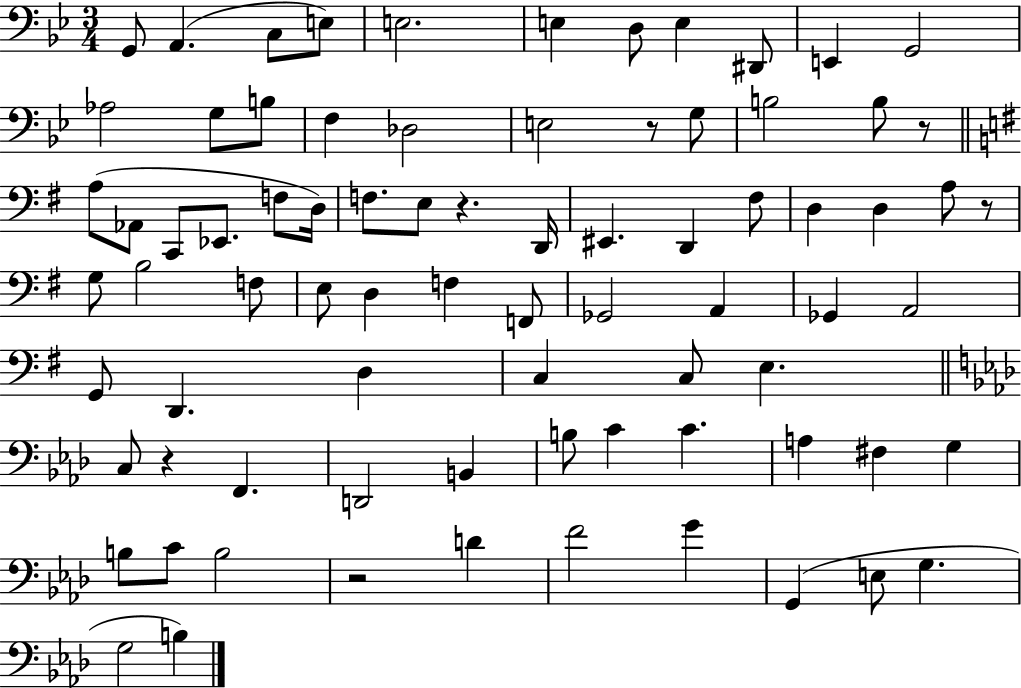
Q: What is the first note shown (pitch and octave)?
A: G2